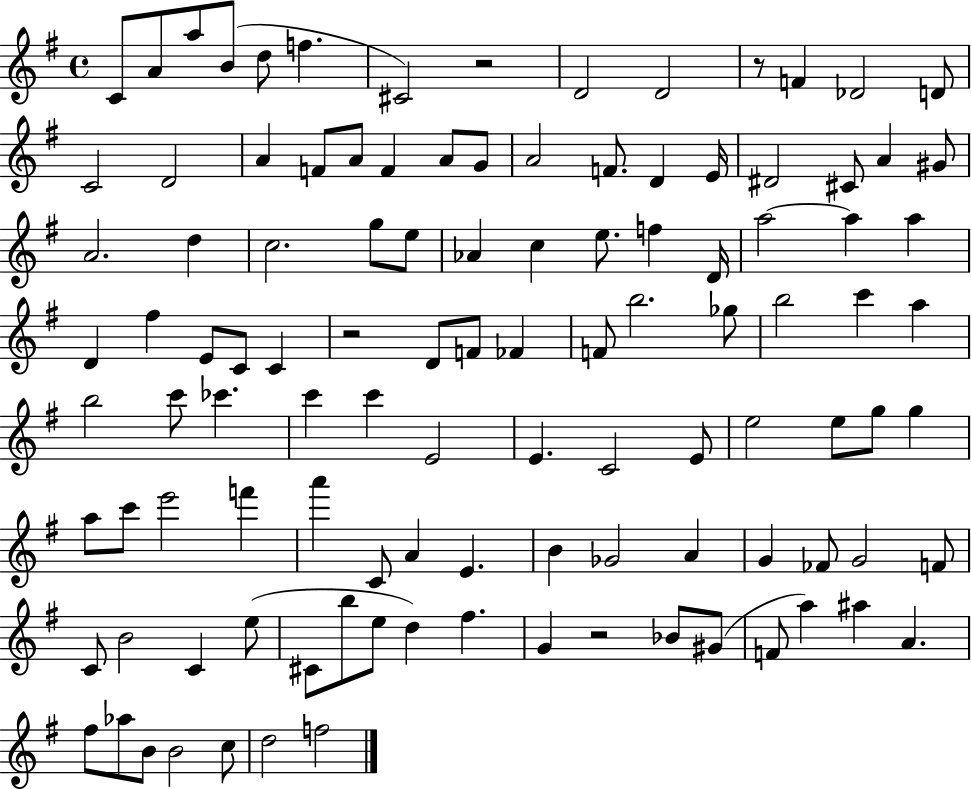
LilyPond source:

{
  \clef treble
  \time 4/4
  \defaultTimeSignature
  \key g \major
  c'8 a'8 a''8 b'8( d''8 f''4. | cis'2) r2 | d'2 d'2 | r8 f'4 des'2 d'8 | \break c'2 d'2 | a'4 f'8 a'8 f'4 a'8 g'8 | a'2 f'8. d'4 e'16 | dis'2 cis'8 a'4 gis'8 | \break a'2. d''4 | c''2. g''8 e''8 | aes'4 c''4 e''8. f''4 d'16 | a''2~ a''4 a''4 | \break d'4 fis''4 e'8 c'8 c'4 | r2 d'8 f'8 fes'4 | f'8 b''2. ges''8 | b''2 c'''4 a''4 | \break b''2 c'''8 ces'''4. | c'''4 c'''4 e'2 | e'4. c'2 e'8 | e''2 e''8 g''8 g''4 | \break a''8 c'''8 e'''2 f'''4 | a'''4 c'8 a'4 e'4. | b'4 ges'2 a'4 | g'4 fes'8 g'2 f'8 | \break c'8 b'2 c'4 e''8( | cis'8 b''8 e''8 d''4) fis''4. | g'4 r2 bes'8 gis'8( | f'8 a''4) ais''4 a'4. | \break fis''8 aes''8 b'8 b'2 c''8 | d''2 f''2 | \bar "|."
}